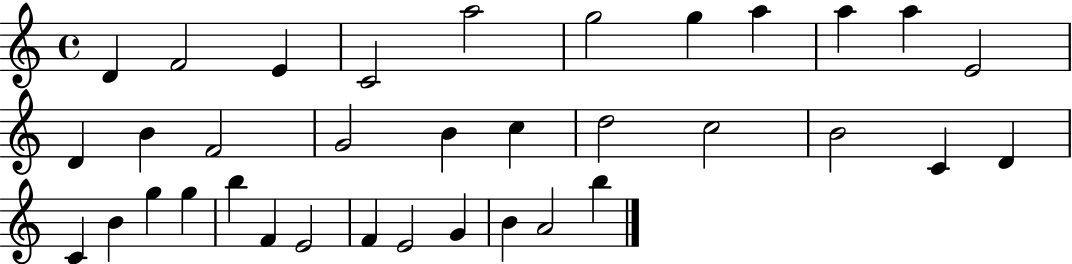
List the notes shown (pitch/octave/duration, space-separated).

D4/q F4/h E4/q C4/h A5/h G5/h G5/q A5/q A5/q A5/q E4/h D4/q B4/q F4/h G4/h B4/q C5/q D5/h C5/h B4/h C4/q D4/q C4/q B4/q G5/q G5/q B5/q F4/q E4/h F4/q E4/h G4/q B4/q A4/h B5/q